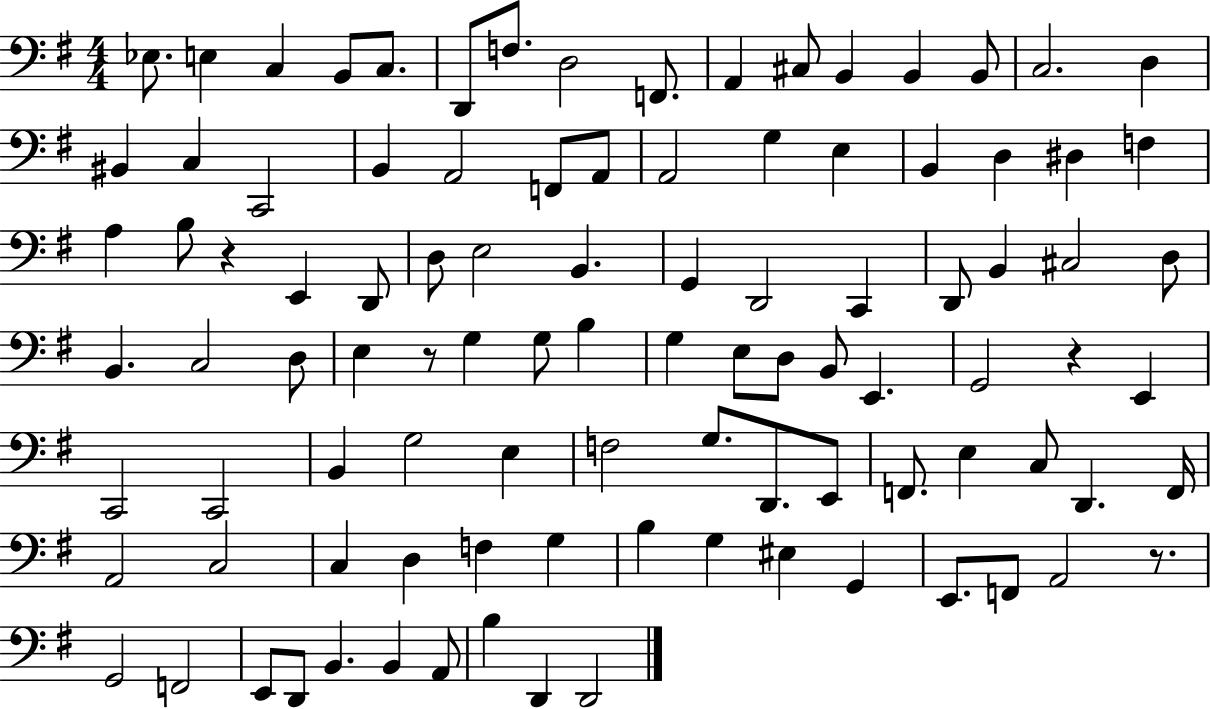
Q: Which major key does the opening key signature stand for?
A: G major